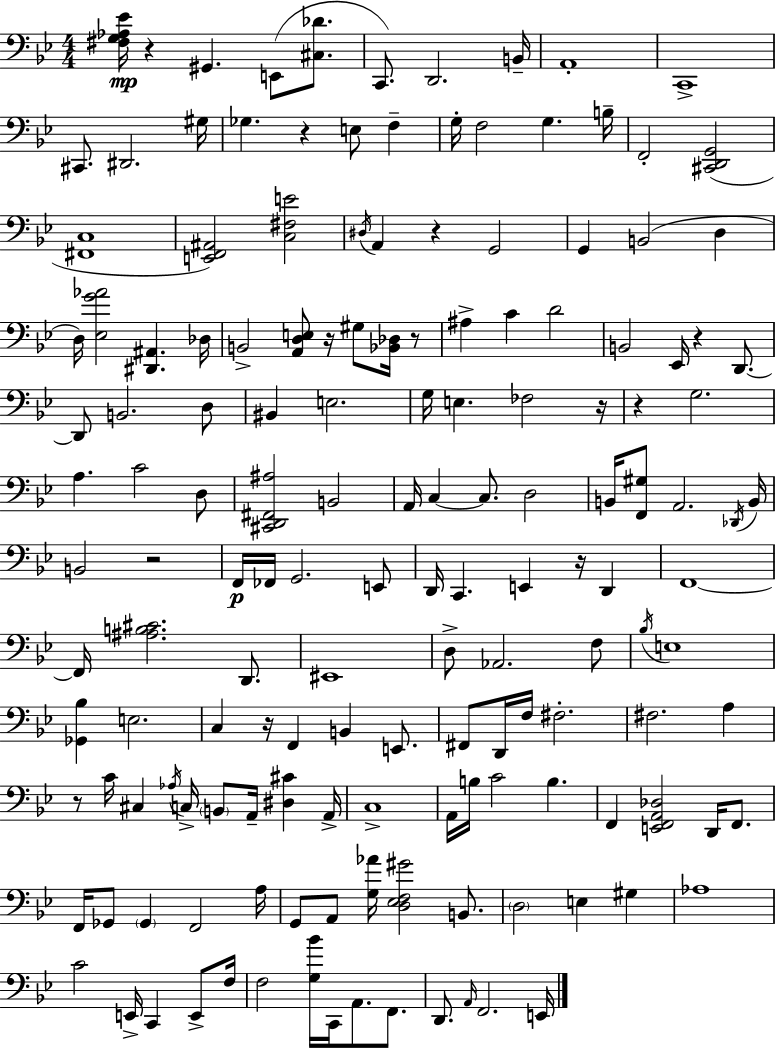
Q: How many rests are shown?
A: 12